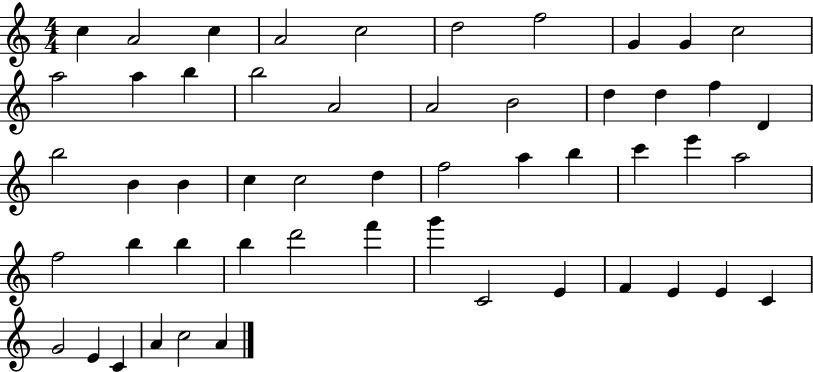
{
  \clef treble
  \numericTimeSignature
  \time 4/4
  \key c \major
  c''4 a'2 c''4 | a'2 c''2 | d''2 f''2 | g'4 g'4 c''2 | \break a''2 a''4 b''4 | b''2 a'2 | a'2 b'2 | d''4 d''4 f''4 d'4 | \break b''2 b'4 b'4 | c''4 c''2 d''4 | f''2 a''4 b''4 | c'''4 e'''4 a''2 | \break f''2 b''4 b''4 | b''4 d'''2 f'''4 | g'''4 c'2 e'4 | f'4 e'4 e'4 c'4 | \break g'2 e'4 c'4 | a'4 c''2 a'4 | \bar "|."
}